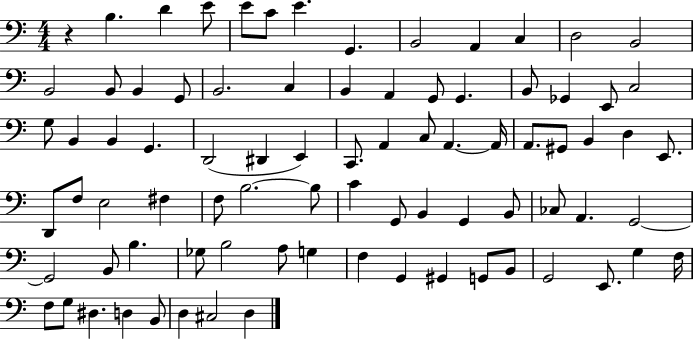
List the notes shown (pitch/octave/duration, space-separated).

R/q B3/q. D4/q E4/e E4/e C4/e E4/q. G2/q. B2/h A2/q C3/q D3/h B2/h B2/h B2/e B2/q G2/e B2/h. C3/q B2/q A2/q G2/e G2/q. B2/e Gb2/q E2/e C3/h G3/e B2/q B2/q G2/q. D2/h D#2/q E2/q C2/e. A2/q C3/e A2/q. A2/s A2/e. G#2/e B2/q D3/q E2/e. D2/e F3/e E3/h F#3/q F3/e B3/h. B3/e C4/q G2/e B2/q G2/q B2/e Cb3/e A2/q. G2/h G2/h B2/e B3/q. Gb3/e B3/h A3/e G3/q F3/q G2/q G#2/q G2/e B2/e G2/h E2/e. G3/q F3/s F3/e G3/e D#3/q. D3/q B2/e D3/q C#3/h D3/q